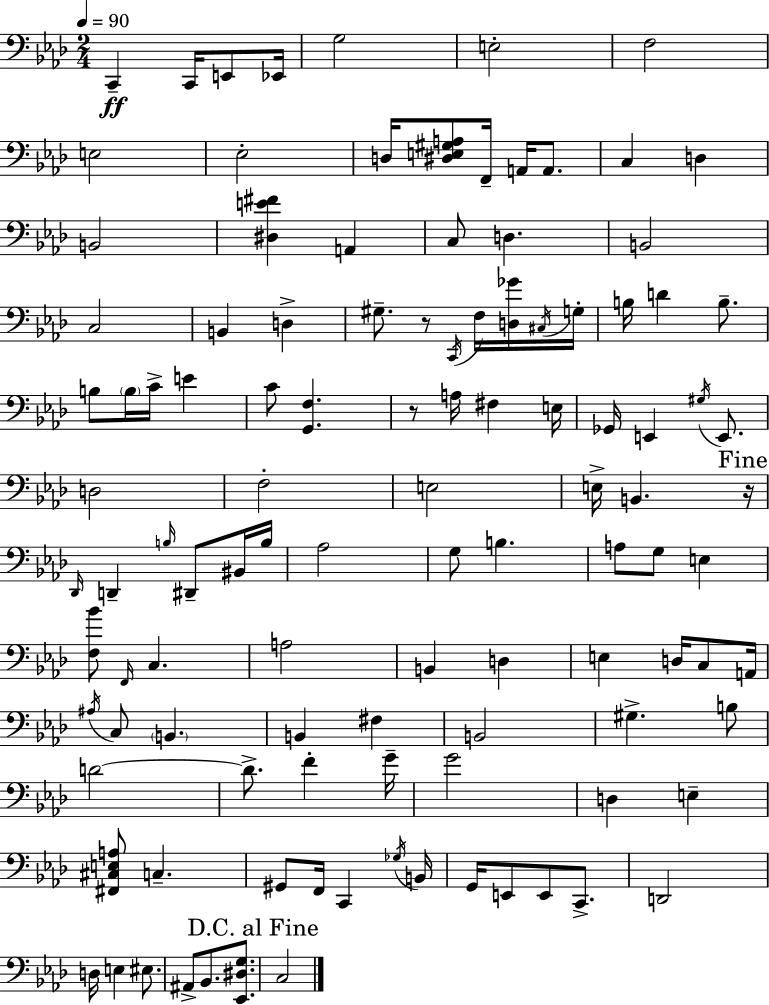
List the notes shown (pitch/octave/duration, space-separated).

C2/q C2/s E2/e Eb2/s G3/h E3/h F3/h E3/h Eb3/h D3/s [D#3,E3,G#3,A3]/e F2/s A2/s A2/e. C3/q D3/q B2/h [D#3,E4,F#4]/q A2/q C3/e D3/q. B2/h C3/h B2/q D3/q G#3/e. R/e {C2/s} F3/s [D3,Gb4]/s {C#3/s} G3/s B3/s D4/q B3/e. B3/e B3/s C4/s E4/q C4/e [G2,F3]/q. R/e A3/s F#3/q E3/s Gb2/s E2/q {G#3/s} E2/e. D3/h F3/h E3/h E3/s B2/q. R/s {Db2/s} D2/q {B3/s} D#2/e B#2/s B3/s Ab3/h G3/e B3/q. A3/e G3/e E3/q [F3,Bb4]/e {F2/s} C3/q. A3/h B2/q D3/q E3/q D3/s C3/e A2/s {A#3/s} C3/e B2/q. B2/q F#3/q B2/h G#3/q. B3/e D4/h D4/e. F4/q G4/s G4/h D3/q E3/q [F#2,C#3,E3,A3]/e C3/q. G#2/e F2/s C2/q {Gb3/s} B2/s G2/s E2/e E2/e C2/e. D2/h D3/s E3/q E#3/e. A#2/e Bb2/e. [Eb2,D#3,G3]/e. C3/h